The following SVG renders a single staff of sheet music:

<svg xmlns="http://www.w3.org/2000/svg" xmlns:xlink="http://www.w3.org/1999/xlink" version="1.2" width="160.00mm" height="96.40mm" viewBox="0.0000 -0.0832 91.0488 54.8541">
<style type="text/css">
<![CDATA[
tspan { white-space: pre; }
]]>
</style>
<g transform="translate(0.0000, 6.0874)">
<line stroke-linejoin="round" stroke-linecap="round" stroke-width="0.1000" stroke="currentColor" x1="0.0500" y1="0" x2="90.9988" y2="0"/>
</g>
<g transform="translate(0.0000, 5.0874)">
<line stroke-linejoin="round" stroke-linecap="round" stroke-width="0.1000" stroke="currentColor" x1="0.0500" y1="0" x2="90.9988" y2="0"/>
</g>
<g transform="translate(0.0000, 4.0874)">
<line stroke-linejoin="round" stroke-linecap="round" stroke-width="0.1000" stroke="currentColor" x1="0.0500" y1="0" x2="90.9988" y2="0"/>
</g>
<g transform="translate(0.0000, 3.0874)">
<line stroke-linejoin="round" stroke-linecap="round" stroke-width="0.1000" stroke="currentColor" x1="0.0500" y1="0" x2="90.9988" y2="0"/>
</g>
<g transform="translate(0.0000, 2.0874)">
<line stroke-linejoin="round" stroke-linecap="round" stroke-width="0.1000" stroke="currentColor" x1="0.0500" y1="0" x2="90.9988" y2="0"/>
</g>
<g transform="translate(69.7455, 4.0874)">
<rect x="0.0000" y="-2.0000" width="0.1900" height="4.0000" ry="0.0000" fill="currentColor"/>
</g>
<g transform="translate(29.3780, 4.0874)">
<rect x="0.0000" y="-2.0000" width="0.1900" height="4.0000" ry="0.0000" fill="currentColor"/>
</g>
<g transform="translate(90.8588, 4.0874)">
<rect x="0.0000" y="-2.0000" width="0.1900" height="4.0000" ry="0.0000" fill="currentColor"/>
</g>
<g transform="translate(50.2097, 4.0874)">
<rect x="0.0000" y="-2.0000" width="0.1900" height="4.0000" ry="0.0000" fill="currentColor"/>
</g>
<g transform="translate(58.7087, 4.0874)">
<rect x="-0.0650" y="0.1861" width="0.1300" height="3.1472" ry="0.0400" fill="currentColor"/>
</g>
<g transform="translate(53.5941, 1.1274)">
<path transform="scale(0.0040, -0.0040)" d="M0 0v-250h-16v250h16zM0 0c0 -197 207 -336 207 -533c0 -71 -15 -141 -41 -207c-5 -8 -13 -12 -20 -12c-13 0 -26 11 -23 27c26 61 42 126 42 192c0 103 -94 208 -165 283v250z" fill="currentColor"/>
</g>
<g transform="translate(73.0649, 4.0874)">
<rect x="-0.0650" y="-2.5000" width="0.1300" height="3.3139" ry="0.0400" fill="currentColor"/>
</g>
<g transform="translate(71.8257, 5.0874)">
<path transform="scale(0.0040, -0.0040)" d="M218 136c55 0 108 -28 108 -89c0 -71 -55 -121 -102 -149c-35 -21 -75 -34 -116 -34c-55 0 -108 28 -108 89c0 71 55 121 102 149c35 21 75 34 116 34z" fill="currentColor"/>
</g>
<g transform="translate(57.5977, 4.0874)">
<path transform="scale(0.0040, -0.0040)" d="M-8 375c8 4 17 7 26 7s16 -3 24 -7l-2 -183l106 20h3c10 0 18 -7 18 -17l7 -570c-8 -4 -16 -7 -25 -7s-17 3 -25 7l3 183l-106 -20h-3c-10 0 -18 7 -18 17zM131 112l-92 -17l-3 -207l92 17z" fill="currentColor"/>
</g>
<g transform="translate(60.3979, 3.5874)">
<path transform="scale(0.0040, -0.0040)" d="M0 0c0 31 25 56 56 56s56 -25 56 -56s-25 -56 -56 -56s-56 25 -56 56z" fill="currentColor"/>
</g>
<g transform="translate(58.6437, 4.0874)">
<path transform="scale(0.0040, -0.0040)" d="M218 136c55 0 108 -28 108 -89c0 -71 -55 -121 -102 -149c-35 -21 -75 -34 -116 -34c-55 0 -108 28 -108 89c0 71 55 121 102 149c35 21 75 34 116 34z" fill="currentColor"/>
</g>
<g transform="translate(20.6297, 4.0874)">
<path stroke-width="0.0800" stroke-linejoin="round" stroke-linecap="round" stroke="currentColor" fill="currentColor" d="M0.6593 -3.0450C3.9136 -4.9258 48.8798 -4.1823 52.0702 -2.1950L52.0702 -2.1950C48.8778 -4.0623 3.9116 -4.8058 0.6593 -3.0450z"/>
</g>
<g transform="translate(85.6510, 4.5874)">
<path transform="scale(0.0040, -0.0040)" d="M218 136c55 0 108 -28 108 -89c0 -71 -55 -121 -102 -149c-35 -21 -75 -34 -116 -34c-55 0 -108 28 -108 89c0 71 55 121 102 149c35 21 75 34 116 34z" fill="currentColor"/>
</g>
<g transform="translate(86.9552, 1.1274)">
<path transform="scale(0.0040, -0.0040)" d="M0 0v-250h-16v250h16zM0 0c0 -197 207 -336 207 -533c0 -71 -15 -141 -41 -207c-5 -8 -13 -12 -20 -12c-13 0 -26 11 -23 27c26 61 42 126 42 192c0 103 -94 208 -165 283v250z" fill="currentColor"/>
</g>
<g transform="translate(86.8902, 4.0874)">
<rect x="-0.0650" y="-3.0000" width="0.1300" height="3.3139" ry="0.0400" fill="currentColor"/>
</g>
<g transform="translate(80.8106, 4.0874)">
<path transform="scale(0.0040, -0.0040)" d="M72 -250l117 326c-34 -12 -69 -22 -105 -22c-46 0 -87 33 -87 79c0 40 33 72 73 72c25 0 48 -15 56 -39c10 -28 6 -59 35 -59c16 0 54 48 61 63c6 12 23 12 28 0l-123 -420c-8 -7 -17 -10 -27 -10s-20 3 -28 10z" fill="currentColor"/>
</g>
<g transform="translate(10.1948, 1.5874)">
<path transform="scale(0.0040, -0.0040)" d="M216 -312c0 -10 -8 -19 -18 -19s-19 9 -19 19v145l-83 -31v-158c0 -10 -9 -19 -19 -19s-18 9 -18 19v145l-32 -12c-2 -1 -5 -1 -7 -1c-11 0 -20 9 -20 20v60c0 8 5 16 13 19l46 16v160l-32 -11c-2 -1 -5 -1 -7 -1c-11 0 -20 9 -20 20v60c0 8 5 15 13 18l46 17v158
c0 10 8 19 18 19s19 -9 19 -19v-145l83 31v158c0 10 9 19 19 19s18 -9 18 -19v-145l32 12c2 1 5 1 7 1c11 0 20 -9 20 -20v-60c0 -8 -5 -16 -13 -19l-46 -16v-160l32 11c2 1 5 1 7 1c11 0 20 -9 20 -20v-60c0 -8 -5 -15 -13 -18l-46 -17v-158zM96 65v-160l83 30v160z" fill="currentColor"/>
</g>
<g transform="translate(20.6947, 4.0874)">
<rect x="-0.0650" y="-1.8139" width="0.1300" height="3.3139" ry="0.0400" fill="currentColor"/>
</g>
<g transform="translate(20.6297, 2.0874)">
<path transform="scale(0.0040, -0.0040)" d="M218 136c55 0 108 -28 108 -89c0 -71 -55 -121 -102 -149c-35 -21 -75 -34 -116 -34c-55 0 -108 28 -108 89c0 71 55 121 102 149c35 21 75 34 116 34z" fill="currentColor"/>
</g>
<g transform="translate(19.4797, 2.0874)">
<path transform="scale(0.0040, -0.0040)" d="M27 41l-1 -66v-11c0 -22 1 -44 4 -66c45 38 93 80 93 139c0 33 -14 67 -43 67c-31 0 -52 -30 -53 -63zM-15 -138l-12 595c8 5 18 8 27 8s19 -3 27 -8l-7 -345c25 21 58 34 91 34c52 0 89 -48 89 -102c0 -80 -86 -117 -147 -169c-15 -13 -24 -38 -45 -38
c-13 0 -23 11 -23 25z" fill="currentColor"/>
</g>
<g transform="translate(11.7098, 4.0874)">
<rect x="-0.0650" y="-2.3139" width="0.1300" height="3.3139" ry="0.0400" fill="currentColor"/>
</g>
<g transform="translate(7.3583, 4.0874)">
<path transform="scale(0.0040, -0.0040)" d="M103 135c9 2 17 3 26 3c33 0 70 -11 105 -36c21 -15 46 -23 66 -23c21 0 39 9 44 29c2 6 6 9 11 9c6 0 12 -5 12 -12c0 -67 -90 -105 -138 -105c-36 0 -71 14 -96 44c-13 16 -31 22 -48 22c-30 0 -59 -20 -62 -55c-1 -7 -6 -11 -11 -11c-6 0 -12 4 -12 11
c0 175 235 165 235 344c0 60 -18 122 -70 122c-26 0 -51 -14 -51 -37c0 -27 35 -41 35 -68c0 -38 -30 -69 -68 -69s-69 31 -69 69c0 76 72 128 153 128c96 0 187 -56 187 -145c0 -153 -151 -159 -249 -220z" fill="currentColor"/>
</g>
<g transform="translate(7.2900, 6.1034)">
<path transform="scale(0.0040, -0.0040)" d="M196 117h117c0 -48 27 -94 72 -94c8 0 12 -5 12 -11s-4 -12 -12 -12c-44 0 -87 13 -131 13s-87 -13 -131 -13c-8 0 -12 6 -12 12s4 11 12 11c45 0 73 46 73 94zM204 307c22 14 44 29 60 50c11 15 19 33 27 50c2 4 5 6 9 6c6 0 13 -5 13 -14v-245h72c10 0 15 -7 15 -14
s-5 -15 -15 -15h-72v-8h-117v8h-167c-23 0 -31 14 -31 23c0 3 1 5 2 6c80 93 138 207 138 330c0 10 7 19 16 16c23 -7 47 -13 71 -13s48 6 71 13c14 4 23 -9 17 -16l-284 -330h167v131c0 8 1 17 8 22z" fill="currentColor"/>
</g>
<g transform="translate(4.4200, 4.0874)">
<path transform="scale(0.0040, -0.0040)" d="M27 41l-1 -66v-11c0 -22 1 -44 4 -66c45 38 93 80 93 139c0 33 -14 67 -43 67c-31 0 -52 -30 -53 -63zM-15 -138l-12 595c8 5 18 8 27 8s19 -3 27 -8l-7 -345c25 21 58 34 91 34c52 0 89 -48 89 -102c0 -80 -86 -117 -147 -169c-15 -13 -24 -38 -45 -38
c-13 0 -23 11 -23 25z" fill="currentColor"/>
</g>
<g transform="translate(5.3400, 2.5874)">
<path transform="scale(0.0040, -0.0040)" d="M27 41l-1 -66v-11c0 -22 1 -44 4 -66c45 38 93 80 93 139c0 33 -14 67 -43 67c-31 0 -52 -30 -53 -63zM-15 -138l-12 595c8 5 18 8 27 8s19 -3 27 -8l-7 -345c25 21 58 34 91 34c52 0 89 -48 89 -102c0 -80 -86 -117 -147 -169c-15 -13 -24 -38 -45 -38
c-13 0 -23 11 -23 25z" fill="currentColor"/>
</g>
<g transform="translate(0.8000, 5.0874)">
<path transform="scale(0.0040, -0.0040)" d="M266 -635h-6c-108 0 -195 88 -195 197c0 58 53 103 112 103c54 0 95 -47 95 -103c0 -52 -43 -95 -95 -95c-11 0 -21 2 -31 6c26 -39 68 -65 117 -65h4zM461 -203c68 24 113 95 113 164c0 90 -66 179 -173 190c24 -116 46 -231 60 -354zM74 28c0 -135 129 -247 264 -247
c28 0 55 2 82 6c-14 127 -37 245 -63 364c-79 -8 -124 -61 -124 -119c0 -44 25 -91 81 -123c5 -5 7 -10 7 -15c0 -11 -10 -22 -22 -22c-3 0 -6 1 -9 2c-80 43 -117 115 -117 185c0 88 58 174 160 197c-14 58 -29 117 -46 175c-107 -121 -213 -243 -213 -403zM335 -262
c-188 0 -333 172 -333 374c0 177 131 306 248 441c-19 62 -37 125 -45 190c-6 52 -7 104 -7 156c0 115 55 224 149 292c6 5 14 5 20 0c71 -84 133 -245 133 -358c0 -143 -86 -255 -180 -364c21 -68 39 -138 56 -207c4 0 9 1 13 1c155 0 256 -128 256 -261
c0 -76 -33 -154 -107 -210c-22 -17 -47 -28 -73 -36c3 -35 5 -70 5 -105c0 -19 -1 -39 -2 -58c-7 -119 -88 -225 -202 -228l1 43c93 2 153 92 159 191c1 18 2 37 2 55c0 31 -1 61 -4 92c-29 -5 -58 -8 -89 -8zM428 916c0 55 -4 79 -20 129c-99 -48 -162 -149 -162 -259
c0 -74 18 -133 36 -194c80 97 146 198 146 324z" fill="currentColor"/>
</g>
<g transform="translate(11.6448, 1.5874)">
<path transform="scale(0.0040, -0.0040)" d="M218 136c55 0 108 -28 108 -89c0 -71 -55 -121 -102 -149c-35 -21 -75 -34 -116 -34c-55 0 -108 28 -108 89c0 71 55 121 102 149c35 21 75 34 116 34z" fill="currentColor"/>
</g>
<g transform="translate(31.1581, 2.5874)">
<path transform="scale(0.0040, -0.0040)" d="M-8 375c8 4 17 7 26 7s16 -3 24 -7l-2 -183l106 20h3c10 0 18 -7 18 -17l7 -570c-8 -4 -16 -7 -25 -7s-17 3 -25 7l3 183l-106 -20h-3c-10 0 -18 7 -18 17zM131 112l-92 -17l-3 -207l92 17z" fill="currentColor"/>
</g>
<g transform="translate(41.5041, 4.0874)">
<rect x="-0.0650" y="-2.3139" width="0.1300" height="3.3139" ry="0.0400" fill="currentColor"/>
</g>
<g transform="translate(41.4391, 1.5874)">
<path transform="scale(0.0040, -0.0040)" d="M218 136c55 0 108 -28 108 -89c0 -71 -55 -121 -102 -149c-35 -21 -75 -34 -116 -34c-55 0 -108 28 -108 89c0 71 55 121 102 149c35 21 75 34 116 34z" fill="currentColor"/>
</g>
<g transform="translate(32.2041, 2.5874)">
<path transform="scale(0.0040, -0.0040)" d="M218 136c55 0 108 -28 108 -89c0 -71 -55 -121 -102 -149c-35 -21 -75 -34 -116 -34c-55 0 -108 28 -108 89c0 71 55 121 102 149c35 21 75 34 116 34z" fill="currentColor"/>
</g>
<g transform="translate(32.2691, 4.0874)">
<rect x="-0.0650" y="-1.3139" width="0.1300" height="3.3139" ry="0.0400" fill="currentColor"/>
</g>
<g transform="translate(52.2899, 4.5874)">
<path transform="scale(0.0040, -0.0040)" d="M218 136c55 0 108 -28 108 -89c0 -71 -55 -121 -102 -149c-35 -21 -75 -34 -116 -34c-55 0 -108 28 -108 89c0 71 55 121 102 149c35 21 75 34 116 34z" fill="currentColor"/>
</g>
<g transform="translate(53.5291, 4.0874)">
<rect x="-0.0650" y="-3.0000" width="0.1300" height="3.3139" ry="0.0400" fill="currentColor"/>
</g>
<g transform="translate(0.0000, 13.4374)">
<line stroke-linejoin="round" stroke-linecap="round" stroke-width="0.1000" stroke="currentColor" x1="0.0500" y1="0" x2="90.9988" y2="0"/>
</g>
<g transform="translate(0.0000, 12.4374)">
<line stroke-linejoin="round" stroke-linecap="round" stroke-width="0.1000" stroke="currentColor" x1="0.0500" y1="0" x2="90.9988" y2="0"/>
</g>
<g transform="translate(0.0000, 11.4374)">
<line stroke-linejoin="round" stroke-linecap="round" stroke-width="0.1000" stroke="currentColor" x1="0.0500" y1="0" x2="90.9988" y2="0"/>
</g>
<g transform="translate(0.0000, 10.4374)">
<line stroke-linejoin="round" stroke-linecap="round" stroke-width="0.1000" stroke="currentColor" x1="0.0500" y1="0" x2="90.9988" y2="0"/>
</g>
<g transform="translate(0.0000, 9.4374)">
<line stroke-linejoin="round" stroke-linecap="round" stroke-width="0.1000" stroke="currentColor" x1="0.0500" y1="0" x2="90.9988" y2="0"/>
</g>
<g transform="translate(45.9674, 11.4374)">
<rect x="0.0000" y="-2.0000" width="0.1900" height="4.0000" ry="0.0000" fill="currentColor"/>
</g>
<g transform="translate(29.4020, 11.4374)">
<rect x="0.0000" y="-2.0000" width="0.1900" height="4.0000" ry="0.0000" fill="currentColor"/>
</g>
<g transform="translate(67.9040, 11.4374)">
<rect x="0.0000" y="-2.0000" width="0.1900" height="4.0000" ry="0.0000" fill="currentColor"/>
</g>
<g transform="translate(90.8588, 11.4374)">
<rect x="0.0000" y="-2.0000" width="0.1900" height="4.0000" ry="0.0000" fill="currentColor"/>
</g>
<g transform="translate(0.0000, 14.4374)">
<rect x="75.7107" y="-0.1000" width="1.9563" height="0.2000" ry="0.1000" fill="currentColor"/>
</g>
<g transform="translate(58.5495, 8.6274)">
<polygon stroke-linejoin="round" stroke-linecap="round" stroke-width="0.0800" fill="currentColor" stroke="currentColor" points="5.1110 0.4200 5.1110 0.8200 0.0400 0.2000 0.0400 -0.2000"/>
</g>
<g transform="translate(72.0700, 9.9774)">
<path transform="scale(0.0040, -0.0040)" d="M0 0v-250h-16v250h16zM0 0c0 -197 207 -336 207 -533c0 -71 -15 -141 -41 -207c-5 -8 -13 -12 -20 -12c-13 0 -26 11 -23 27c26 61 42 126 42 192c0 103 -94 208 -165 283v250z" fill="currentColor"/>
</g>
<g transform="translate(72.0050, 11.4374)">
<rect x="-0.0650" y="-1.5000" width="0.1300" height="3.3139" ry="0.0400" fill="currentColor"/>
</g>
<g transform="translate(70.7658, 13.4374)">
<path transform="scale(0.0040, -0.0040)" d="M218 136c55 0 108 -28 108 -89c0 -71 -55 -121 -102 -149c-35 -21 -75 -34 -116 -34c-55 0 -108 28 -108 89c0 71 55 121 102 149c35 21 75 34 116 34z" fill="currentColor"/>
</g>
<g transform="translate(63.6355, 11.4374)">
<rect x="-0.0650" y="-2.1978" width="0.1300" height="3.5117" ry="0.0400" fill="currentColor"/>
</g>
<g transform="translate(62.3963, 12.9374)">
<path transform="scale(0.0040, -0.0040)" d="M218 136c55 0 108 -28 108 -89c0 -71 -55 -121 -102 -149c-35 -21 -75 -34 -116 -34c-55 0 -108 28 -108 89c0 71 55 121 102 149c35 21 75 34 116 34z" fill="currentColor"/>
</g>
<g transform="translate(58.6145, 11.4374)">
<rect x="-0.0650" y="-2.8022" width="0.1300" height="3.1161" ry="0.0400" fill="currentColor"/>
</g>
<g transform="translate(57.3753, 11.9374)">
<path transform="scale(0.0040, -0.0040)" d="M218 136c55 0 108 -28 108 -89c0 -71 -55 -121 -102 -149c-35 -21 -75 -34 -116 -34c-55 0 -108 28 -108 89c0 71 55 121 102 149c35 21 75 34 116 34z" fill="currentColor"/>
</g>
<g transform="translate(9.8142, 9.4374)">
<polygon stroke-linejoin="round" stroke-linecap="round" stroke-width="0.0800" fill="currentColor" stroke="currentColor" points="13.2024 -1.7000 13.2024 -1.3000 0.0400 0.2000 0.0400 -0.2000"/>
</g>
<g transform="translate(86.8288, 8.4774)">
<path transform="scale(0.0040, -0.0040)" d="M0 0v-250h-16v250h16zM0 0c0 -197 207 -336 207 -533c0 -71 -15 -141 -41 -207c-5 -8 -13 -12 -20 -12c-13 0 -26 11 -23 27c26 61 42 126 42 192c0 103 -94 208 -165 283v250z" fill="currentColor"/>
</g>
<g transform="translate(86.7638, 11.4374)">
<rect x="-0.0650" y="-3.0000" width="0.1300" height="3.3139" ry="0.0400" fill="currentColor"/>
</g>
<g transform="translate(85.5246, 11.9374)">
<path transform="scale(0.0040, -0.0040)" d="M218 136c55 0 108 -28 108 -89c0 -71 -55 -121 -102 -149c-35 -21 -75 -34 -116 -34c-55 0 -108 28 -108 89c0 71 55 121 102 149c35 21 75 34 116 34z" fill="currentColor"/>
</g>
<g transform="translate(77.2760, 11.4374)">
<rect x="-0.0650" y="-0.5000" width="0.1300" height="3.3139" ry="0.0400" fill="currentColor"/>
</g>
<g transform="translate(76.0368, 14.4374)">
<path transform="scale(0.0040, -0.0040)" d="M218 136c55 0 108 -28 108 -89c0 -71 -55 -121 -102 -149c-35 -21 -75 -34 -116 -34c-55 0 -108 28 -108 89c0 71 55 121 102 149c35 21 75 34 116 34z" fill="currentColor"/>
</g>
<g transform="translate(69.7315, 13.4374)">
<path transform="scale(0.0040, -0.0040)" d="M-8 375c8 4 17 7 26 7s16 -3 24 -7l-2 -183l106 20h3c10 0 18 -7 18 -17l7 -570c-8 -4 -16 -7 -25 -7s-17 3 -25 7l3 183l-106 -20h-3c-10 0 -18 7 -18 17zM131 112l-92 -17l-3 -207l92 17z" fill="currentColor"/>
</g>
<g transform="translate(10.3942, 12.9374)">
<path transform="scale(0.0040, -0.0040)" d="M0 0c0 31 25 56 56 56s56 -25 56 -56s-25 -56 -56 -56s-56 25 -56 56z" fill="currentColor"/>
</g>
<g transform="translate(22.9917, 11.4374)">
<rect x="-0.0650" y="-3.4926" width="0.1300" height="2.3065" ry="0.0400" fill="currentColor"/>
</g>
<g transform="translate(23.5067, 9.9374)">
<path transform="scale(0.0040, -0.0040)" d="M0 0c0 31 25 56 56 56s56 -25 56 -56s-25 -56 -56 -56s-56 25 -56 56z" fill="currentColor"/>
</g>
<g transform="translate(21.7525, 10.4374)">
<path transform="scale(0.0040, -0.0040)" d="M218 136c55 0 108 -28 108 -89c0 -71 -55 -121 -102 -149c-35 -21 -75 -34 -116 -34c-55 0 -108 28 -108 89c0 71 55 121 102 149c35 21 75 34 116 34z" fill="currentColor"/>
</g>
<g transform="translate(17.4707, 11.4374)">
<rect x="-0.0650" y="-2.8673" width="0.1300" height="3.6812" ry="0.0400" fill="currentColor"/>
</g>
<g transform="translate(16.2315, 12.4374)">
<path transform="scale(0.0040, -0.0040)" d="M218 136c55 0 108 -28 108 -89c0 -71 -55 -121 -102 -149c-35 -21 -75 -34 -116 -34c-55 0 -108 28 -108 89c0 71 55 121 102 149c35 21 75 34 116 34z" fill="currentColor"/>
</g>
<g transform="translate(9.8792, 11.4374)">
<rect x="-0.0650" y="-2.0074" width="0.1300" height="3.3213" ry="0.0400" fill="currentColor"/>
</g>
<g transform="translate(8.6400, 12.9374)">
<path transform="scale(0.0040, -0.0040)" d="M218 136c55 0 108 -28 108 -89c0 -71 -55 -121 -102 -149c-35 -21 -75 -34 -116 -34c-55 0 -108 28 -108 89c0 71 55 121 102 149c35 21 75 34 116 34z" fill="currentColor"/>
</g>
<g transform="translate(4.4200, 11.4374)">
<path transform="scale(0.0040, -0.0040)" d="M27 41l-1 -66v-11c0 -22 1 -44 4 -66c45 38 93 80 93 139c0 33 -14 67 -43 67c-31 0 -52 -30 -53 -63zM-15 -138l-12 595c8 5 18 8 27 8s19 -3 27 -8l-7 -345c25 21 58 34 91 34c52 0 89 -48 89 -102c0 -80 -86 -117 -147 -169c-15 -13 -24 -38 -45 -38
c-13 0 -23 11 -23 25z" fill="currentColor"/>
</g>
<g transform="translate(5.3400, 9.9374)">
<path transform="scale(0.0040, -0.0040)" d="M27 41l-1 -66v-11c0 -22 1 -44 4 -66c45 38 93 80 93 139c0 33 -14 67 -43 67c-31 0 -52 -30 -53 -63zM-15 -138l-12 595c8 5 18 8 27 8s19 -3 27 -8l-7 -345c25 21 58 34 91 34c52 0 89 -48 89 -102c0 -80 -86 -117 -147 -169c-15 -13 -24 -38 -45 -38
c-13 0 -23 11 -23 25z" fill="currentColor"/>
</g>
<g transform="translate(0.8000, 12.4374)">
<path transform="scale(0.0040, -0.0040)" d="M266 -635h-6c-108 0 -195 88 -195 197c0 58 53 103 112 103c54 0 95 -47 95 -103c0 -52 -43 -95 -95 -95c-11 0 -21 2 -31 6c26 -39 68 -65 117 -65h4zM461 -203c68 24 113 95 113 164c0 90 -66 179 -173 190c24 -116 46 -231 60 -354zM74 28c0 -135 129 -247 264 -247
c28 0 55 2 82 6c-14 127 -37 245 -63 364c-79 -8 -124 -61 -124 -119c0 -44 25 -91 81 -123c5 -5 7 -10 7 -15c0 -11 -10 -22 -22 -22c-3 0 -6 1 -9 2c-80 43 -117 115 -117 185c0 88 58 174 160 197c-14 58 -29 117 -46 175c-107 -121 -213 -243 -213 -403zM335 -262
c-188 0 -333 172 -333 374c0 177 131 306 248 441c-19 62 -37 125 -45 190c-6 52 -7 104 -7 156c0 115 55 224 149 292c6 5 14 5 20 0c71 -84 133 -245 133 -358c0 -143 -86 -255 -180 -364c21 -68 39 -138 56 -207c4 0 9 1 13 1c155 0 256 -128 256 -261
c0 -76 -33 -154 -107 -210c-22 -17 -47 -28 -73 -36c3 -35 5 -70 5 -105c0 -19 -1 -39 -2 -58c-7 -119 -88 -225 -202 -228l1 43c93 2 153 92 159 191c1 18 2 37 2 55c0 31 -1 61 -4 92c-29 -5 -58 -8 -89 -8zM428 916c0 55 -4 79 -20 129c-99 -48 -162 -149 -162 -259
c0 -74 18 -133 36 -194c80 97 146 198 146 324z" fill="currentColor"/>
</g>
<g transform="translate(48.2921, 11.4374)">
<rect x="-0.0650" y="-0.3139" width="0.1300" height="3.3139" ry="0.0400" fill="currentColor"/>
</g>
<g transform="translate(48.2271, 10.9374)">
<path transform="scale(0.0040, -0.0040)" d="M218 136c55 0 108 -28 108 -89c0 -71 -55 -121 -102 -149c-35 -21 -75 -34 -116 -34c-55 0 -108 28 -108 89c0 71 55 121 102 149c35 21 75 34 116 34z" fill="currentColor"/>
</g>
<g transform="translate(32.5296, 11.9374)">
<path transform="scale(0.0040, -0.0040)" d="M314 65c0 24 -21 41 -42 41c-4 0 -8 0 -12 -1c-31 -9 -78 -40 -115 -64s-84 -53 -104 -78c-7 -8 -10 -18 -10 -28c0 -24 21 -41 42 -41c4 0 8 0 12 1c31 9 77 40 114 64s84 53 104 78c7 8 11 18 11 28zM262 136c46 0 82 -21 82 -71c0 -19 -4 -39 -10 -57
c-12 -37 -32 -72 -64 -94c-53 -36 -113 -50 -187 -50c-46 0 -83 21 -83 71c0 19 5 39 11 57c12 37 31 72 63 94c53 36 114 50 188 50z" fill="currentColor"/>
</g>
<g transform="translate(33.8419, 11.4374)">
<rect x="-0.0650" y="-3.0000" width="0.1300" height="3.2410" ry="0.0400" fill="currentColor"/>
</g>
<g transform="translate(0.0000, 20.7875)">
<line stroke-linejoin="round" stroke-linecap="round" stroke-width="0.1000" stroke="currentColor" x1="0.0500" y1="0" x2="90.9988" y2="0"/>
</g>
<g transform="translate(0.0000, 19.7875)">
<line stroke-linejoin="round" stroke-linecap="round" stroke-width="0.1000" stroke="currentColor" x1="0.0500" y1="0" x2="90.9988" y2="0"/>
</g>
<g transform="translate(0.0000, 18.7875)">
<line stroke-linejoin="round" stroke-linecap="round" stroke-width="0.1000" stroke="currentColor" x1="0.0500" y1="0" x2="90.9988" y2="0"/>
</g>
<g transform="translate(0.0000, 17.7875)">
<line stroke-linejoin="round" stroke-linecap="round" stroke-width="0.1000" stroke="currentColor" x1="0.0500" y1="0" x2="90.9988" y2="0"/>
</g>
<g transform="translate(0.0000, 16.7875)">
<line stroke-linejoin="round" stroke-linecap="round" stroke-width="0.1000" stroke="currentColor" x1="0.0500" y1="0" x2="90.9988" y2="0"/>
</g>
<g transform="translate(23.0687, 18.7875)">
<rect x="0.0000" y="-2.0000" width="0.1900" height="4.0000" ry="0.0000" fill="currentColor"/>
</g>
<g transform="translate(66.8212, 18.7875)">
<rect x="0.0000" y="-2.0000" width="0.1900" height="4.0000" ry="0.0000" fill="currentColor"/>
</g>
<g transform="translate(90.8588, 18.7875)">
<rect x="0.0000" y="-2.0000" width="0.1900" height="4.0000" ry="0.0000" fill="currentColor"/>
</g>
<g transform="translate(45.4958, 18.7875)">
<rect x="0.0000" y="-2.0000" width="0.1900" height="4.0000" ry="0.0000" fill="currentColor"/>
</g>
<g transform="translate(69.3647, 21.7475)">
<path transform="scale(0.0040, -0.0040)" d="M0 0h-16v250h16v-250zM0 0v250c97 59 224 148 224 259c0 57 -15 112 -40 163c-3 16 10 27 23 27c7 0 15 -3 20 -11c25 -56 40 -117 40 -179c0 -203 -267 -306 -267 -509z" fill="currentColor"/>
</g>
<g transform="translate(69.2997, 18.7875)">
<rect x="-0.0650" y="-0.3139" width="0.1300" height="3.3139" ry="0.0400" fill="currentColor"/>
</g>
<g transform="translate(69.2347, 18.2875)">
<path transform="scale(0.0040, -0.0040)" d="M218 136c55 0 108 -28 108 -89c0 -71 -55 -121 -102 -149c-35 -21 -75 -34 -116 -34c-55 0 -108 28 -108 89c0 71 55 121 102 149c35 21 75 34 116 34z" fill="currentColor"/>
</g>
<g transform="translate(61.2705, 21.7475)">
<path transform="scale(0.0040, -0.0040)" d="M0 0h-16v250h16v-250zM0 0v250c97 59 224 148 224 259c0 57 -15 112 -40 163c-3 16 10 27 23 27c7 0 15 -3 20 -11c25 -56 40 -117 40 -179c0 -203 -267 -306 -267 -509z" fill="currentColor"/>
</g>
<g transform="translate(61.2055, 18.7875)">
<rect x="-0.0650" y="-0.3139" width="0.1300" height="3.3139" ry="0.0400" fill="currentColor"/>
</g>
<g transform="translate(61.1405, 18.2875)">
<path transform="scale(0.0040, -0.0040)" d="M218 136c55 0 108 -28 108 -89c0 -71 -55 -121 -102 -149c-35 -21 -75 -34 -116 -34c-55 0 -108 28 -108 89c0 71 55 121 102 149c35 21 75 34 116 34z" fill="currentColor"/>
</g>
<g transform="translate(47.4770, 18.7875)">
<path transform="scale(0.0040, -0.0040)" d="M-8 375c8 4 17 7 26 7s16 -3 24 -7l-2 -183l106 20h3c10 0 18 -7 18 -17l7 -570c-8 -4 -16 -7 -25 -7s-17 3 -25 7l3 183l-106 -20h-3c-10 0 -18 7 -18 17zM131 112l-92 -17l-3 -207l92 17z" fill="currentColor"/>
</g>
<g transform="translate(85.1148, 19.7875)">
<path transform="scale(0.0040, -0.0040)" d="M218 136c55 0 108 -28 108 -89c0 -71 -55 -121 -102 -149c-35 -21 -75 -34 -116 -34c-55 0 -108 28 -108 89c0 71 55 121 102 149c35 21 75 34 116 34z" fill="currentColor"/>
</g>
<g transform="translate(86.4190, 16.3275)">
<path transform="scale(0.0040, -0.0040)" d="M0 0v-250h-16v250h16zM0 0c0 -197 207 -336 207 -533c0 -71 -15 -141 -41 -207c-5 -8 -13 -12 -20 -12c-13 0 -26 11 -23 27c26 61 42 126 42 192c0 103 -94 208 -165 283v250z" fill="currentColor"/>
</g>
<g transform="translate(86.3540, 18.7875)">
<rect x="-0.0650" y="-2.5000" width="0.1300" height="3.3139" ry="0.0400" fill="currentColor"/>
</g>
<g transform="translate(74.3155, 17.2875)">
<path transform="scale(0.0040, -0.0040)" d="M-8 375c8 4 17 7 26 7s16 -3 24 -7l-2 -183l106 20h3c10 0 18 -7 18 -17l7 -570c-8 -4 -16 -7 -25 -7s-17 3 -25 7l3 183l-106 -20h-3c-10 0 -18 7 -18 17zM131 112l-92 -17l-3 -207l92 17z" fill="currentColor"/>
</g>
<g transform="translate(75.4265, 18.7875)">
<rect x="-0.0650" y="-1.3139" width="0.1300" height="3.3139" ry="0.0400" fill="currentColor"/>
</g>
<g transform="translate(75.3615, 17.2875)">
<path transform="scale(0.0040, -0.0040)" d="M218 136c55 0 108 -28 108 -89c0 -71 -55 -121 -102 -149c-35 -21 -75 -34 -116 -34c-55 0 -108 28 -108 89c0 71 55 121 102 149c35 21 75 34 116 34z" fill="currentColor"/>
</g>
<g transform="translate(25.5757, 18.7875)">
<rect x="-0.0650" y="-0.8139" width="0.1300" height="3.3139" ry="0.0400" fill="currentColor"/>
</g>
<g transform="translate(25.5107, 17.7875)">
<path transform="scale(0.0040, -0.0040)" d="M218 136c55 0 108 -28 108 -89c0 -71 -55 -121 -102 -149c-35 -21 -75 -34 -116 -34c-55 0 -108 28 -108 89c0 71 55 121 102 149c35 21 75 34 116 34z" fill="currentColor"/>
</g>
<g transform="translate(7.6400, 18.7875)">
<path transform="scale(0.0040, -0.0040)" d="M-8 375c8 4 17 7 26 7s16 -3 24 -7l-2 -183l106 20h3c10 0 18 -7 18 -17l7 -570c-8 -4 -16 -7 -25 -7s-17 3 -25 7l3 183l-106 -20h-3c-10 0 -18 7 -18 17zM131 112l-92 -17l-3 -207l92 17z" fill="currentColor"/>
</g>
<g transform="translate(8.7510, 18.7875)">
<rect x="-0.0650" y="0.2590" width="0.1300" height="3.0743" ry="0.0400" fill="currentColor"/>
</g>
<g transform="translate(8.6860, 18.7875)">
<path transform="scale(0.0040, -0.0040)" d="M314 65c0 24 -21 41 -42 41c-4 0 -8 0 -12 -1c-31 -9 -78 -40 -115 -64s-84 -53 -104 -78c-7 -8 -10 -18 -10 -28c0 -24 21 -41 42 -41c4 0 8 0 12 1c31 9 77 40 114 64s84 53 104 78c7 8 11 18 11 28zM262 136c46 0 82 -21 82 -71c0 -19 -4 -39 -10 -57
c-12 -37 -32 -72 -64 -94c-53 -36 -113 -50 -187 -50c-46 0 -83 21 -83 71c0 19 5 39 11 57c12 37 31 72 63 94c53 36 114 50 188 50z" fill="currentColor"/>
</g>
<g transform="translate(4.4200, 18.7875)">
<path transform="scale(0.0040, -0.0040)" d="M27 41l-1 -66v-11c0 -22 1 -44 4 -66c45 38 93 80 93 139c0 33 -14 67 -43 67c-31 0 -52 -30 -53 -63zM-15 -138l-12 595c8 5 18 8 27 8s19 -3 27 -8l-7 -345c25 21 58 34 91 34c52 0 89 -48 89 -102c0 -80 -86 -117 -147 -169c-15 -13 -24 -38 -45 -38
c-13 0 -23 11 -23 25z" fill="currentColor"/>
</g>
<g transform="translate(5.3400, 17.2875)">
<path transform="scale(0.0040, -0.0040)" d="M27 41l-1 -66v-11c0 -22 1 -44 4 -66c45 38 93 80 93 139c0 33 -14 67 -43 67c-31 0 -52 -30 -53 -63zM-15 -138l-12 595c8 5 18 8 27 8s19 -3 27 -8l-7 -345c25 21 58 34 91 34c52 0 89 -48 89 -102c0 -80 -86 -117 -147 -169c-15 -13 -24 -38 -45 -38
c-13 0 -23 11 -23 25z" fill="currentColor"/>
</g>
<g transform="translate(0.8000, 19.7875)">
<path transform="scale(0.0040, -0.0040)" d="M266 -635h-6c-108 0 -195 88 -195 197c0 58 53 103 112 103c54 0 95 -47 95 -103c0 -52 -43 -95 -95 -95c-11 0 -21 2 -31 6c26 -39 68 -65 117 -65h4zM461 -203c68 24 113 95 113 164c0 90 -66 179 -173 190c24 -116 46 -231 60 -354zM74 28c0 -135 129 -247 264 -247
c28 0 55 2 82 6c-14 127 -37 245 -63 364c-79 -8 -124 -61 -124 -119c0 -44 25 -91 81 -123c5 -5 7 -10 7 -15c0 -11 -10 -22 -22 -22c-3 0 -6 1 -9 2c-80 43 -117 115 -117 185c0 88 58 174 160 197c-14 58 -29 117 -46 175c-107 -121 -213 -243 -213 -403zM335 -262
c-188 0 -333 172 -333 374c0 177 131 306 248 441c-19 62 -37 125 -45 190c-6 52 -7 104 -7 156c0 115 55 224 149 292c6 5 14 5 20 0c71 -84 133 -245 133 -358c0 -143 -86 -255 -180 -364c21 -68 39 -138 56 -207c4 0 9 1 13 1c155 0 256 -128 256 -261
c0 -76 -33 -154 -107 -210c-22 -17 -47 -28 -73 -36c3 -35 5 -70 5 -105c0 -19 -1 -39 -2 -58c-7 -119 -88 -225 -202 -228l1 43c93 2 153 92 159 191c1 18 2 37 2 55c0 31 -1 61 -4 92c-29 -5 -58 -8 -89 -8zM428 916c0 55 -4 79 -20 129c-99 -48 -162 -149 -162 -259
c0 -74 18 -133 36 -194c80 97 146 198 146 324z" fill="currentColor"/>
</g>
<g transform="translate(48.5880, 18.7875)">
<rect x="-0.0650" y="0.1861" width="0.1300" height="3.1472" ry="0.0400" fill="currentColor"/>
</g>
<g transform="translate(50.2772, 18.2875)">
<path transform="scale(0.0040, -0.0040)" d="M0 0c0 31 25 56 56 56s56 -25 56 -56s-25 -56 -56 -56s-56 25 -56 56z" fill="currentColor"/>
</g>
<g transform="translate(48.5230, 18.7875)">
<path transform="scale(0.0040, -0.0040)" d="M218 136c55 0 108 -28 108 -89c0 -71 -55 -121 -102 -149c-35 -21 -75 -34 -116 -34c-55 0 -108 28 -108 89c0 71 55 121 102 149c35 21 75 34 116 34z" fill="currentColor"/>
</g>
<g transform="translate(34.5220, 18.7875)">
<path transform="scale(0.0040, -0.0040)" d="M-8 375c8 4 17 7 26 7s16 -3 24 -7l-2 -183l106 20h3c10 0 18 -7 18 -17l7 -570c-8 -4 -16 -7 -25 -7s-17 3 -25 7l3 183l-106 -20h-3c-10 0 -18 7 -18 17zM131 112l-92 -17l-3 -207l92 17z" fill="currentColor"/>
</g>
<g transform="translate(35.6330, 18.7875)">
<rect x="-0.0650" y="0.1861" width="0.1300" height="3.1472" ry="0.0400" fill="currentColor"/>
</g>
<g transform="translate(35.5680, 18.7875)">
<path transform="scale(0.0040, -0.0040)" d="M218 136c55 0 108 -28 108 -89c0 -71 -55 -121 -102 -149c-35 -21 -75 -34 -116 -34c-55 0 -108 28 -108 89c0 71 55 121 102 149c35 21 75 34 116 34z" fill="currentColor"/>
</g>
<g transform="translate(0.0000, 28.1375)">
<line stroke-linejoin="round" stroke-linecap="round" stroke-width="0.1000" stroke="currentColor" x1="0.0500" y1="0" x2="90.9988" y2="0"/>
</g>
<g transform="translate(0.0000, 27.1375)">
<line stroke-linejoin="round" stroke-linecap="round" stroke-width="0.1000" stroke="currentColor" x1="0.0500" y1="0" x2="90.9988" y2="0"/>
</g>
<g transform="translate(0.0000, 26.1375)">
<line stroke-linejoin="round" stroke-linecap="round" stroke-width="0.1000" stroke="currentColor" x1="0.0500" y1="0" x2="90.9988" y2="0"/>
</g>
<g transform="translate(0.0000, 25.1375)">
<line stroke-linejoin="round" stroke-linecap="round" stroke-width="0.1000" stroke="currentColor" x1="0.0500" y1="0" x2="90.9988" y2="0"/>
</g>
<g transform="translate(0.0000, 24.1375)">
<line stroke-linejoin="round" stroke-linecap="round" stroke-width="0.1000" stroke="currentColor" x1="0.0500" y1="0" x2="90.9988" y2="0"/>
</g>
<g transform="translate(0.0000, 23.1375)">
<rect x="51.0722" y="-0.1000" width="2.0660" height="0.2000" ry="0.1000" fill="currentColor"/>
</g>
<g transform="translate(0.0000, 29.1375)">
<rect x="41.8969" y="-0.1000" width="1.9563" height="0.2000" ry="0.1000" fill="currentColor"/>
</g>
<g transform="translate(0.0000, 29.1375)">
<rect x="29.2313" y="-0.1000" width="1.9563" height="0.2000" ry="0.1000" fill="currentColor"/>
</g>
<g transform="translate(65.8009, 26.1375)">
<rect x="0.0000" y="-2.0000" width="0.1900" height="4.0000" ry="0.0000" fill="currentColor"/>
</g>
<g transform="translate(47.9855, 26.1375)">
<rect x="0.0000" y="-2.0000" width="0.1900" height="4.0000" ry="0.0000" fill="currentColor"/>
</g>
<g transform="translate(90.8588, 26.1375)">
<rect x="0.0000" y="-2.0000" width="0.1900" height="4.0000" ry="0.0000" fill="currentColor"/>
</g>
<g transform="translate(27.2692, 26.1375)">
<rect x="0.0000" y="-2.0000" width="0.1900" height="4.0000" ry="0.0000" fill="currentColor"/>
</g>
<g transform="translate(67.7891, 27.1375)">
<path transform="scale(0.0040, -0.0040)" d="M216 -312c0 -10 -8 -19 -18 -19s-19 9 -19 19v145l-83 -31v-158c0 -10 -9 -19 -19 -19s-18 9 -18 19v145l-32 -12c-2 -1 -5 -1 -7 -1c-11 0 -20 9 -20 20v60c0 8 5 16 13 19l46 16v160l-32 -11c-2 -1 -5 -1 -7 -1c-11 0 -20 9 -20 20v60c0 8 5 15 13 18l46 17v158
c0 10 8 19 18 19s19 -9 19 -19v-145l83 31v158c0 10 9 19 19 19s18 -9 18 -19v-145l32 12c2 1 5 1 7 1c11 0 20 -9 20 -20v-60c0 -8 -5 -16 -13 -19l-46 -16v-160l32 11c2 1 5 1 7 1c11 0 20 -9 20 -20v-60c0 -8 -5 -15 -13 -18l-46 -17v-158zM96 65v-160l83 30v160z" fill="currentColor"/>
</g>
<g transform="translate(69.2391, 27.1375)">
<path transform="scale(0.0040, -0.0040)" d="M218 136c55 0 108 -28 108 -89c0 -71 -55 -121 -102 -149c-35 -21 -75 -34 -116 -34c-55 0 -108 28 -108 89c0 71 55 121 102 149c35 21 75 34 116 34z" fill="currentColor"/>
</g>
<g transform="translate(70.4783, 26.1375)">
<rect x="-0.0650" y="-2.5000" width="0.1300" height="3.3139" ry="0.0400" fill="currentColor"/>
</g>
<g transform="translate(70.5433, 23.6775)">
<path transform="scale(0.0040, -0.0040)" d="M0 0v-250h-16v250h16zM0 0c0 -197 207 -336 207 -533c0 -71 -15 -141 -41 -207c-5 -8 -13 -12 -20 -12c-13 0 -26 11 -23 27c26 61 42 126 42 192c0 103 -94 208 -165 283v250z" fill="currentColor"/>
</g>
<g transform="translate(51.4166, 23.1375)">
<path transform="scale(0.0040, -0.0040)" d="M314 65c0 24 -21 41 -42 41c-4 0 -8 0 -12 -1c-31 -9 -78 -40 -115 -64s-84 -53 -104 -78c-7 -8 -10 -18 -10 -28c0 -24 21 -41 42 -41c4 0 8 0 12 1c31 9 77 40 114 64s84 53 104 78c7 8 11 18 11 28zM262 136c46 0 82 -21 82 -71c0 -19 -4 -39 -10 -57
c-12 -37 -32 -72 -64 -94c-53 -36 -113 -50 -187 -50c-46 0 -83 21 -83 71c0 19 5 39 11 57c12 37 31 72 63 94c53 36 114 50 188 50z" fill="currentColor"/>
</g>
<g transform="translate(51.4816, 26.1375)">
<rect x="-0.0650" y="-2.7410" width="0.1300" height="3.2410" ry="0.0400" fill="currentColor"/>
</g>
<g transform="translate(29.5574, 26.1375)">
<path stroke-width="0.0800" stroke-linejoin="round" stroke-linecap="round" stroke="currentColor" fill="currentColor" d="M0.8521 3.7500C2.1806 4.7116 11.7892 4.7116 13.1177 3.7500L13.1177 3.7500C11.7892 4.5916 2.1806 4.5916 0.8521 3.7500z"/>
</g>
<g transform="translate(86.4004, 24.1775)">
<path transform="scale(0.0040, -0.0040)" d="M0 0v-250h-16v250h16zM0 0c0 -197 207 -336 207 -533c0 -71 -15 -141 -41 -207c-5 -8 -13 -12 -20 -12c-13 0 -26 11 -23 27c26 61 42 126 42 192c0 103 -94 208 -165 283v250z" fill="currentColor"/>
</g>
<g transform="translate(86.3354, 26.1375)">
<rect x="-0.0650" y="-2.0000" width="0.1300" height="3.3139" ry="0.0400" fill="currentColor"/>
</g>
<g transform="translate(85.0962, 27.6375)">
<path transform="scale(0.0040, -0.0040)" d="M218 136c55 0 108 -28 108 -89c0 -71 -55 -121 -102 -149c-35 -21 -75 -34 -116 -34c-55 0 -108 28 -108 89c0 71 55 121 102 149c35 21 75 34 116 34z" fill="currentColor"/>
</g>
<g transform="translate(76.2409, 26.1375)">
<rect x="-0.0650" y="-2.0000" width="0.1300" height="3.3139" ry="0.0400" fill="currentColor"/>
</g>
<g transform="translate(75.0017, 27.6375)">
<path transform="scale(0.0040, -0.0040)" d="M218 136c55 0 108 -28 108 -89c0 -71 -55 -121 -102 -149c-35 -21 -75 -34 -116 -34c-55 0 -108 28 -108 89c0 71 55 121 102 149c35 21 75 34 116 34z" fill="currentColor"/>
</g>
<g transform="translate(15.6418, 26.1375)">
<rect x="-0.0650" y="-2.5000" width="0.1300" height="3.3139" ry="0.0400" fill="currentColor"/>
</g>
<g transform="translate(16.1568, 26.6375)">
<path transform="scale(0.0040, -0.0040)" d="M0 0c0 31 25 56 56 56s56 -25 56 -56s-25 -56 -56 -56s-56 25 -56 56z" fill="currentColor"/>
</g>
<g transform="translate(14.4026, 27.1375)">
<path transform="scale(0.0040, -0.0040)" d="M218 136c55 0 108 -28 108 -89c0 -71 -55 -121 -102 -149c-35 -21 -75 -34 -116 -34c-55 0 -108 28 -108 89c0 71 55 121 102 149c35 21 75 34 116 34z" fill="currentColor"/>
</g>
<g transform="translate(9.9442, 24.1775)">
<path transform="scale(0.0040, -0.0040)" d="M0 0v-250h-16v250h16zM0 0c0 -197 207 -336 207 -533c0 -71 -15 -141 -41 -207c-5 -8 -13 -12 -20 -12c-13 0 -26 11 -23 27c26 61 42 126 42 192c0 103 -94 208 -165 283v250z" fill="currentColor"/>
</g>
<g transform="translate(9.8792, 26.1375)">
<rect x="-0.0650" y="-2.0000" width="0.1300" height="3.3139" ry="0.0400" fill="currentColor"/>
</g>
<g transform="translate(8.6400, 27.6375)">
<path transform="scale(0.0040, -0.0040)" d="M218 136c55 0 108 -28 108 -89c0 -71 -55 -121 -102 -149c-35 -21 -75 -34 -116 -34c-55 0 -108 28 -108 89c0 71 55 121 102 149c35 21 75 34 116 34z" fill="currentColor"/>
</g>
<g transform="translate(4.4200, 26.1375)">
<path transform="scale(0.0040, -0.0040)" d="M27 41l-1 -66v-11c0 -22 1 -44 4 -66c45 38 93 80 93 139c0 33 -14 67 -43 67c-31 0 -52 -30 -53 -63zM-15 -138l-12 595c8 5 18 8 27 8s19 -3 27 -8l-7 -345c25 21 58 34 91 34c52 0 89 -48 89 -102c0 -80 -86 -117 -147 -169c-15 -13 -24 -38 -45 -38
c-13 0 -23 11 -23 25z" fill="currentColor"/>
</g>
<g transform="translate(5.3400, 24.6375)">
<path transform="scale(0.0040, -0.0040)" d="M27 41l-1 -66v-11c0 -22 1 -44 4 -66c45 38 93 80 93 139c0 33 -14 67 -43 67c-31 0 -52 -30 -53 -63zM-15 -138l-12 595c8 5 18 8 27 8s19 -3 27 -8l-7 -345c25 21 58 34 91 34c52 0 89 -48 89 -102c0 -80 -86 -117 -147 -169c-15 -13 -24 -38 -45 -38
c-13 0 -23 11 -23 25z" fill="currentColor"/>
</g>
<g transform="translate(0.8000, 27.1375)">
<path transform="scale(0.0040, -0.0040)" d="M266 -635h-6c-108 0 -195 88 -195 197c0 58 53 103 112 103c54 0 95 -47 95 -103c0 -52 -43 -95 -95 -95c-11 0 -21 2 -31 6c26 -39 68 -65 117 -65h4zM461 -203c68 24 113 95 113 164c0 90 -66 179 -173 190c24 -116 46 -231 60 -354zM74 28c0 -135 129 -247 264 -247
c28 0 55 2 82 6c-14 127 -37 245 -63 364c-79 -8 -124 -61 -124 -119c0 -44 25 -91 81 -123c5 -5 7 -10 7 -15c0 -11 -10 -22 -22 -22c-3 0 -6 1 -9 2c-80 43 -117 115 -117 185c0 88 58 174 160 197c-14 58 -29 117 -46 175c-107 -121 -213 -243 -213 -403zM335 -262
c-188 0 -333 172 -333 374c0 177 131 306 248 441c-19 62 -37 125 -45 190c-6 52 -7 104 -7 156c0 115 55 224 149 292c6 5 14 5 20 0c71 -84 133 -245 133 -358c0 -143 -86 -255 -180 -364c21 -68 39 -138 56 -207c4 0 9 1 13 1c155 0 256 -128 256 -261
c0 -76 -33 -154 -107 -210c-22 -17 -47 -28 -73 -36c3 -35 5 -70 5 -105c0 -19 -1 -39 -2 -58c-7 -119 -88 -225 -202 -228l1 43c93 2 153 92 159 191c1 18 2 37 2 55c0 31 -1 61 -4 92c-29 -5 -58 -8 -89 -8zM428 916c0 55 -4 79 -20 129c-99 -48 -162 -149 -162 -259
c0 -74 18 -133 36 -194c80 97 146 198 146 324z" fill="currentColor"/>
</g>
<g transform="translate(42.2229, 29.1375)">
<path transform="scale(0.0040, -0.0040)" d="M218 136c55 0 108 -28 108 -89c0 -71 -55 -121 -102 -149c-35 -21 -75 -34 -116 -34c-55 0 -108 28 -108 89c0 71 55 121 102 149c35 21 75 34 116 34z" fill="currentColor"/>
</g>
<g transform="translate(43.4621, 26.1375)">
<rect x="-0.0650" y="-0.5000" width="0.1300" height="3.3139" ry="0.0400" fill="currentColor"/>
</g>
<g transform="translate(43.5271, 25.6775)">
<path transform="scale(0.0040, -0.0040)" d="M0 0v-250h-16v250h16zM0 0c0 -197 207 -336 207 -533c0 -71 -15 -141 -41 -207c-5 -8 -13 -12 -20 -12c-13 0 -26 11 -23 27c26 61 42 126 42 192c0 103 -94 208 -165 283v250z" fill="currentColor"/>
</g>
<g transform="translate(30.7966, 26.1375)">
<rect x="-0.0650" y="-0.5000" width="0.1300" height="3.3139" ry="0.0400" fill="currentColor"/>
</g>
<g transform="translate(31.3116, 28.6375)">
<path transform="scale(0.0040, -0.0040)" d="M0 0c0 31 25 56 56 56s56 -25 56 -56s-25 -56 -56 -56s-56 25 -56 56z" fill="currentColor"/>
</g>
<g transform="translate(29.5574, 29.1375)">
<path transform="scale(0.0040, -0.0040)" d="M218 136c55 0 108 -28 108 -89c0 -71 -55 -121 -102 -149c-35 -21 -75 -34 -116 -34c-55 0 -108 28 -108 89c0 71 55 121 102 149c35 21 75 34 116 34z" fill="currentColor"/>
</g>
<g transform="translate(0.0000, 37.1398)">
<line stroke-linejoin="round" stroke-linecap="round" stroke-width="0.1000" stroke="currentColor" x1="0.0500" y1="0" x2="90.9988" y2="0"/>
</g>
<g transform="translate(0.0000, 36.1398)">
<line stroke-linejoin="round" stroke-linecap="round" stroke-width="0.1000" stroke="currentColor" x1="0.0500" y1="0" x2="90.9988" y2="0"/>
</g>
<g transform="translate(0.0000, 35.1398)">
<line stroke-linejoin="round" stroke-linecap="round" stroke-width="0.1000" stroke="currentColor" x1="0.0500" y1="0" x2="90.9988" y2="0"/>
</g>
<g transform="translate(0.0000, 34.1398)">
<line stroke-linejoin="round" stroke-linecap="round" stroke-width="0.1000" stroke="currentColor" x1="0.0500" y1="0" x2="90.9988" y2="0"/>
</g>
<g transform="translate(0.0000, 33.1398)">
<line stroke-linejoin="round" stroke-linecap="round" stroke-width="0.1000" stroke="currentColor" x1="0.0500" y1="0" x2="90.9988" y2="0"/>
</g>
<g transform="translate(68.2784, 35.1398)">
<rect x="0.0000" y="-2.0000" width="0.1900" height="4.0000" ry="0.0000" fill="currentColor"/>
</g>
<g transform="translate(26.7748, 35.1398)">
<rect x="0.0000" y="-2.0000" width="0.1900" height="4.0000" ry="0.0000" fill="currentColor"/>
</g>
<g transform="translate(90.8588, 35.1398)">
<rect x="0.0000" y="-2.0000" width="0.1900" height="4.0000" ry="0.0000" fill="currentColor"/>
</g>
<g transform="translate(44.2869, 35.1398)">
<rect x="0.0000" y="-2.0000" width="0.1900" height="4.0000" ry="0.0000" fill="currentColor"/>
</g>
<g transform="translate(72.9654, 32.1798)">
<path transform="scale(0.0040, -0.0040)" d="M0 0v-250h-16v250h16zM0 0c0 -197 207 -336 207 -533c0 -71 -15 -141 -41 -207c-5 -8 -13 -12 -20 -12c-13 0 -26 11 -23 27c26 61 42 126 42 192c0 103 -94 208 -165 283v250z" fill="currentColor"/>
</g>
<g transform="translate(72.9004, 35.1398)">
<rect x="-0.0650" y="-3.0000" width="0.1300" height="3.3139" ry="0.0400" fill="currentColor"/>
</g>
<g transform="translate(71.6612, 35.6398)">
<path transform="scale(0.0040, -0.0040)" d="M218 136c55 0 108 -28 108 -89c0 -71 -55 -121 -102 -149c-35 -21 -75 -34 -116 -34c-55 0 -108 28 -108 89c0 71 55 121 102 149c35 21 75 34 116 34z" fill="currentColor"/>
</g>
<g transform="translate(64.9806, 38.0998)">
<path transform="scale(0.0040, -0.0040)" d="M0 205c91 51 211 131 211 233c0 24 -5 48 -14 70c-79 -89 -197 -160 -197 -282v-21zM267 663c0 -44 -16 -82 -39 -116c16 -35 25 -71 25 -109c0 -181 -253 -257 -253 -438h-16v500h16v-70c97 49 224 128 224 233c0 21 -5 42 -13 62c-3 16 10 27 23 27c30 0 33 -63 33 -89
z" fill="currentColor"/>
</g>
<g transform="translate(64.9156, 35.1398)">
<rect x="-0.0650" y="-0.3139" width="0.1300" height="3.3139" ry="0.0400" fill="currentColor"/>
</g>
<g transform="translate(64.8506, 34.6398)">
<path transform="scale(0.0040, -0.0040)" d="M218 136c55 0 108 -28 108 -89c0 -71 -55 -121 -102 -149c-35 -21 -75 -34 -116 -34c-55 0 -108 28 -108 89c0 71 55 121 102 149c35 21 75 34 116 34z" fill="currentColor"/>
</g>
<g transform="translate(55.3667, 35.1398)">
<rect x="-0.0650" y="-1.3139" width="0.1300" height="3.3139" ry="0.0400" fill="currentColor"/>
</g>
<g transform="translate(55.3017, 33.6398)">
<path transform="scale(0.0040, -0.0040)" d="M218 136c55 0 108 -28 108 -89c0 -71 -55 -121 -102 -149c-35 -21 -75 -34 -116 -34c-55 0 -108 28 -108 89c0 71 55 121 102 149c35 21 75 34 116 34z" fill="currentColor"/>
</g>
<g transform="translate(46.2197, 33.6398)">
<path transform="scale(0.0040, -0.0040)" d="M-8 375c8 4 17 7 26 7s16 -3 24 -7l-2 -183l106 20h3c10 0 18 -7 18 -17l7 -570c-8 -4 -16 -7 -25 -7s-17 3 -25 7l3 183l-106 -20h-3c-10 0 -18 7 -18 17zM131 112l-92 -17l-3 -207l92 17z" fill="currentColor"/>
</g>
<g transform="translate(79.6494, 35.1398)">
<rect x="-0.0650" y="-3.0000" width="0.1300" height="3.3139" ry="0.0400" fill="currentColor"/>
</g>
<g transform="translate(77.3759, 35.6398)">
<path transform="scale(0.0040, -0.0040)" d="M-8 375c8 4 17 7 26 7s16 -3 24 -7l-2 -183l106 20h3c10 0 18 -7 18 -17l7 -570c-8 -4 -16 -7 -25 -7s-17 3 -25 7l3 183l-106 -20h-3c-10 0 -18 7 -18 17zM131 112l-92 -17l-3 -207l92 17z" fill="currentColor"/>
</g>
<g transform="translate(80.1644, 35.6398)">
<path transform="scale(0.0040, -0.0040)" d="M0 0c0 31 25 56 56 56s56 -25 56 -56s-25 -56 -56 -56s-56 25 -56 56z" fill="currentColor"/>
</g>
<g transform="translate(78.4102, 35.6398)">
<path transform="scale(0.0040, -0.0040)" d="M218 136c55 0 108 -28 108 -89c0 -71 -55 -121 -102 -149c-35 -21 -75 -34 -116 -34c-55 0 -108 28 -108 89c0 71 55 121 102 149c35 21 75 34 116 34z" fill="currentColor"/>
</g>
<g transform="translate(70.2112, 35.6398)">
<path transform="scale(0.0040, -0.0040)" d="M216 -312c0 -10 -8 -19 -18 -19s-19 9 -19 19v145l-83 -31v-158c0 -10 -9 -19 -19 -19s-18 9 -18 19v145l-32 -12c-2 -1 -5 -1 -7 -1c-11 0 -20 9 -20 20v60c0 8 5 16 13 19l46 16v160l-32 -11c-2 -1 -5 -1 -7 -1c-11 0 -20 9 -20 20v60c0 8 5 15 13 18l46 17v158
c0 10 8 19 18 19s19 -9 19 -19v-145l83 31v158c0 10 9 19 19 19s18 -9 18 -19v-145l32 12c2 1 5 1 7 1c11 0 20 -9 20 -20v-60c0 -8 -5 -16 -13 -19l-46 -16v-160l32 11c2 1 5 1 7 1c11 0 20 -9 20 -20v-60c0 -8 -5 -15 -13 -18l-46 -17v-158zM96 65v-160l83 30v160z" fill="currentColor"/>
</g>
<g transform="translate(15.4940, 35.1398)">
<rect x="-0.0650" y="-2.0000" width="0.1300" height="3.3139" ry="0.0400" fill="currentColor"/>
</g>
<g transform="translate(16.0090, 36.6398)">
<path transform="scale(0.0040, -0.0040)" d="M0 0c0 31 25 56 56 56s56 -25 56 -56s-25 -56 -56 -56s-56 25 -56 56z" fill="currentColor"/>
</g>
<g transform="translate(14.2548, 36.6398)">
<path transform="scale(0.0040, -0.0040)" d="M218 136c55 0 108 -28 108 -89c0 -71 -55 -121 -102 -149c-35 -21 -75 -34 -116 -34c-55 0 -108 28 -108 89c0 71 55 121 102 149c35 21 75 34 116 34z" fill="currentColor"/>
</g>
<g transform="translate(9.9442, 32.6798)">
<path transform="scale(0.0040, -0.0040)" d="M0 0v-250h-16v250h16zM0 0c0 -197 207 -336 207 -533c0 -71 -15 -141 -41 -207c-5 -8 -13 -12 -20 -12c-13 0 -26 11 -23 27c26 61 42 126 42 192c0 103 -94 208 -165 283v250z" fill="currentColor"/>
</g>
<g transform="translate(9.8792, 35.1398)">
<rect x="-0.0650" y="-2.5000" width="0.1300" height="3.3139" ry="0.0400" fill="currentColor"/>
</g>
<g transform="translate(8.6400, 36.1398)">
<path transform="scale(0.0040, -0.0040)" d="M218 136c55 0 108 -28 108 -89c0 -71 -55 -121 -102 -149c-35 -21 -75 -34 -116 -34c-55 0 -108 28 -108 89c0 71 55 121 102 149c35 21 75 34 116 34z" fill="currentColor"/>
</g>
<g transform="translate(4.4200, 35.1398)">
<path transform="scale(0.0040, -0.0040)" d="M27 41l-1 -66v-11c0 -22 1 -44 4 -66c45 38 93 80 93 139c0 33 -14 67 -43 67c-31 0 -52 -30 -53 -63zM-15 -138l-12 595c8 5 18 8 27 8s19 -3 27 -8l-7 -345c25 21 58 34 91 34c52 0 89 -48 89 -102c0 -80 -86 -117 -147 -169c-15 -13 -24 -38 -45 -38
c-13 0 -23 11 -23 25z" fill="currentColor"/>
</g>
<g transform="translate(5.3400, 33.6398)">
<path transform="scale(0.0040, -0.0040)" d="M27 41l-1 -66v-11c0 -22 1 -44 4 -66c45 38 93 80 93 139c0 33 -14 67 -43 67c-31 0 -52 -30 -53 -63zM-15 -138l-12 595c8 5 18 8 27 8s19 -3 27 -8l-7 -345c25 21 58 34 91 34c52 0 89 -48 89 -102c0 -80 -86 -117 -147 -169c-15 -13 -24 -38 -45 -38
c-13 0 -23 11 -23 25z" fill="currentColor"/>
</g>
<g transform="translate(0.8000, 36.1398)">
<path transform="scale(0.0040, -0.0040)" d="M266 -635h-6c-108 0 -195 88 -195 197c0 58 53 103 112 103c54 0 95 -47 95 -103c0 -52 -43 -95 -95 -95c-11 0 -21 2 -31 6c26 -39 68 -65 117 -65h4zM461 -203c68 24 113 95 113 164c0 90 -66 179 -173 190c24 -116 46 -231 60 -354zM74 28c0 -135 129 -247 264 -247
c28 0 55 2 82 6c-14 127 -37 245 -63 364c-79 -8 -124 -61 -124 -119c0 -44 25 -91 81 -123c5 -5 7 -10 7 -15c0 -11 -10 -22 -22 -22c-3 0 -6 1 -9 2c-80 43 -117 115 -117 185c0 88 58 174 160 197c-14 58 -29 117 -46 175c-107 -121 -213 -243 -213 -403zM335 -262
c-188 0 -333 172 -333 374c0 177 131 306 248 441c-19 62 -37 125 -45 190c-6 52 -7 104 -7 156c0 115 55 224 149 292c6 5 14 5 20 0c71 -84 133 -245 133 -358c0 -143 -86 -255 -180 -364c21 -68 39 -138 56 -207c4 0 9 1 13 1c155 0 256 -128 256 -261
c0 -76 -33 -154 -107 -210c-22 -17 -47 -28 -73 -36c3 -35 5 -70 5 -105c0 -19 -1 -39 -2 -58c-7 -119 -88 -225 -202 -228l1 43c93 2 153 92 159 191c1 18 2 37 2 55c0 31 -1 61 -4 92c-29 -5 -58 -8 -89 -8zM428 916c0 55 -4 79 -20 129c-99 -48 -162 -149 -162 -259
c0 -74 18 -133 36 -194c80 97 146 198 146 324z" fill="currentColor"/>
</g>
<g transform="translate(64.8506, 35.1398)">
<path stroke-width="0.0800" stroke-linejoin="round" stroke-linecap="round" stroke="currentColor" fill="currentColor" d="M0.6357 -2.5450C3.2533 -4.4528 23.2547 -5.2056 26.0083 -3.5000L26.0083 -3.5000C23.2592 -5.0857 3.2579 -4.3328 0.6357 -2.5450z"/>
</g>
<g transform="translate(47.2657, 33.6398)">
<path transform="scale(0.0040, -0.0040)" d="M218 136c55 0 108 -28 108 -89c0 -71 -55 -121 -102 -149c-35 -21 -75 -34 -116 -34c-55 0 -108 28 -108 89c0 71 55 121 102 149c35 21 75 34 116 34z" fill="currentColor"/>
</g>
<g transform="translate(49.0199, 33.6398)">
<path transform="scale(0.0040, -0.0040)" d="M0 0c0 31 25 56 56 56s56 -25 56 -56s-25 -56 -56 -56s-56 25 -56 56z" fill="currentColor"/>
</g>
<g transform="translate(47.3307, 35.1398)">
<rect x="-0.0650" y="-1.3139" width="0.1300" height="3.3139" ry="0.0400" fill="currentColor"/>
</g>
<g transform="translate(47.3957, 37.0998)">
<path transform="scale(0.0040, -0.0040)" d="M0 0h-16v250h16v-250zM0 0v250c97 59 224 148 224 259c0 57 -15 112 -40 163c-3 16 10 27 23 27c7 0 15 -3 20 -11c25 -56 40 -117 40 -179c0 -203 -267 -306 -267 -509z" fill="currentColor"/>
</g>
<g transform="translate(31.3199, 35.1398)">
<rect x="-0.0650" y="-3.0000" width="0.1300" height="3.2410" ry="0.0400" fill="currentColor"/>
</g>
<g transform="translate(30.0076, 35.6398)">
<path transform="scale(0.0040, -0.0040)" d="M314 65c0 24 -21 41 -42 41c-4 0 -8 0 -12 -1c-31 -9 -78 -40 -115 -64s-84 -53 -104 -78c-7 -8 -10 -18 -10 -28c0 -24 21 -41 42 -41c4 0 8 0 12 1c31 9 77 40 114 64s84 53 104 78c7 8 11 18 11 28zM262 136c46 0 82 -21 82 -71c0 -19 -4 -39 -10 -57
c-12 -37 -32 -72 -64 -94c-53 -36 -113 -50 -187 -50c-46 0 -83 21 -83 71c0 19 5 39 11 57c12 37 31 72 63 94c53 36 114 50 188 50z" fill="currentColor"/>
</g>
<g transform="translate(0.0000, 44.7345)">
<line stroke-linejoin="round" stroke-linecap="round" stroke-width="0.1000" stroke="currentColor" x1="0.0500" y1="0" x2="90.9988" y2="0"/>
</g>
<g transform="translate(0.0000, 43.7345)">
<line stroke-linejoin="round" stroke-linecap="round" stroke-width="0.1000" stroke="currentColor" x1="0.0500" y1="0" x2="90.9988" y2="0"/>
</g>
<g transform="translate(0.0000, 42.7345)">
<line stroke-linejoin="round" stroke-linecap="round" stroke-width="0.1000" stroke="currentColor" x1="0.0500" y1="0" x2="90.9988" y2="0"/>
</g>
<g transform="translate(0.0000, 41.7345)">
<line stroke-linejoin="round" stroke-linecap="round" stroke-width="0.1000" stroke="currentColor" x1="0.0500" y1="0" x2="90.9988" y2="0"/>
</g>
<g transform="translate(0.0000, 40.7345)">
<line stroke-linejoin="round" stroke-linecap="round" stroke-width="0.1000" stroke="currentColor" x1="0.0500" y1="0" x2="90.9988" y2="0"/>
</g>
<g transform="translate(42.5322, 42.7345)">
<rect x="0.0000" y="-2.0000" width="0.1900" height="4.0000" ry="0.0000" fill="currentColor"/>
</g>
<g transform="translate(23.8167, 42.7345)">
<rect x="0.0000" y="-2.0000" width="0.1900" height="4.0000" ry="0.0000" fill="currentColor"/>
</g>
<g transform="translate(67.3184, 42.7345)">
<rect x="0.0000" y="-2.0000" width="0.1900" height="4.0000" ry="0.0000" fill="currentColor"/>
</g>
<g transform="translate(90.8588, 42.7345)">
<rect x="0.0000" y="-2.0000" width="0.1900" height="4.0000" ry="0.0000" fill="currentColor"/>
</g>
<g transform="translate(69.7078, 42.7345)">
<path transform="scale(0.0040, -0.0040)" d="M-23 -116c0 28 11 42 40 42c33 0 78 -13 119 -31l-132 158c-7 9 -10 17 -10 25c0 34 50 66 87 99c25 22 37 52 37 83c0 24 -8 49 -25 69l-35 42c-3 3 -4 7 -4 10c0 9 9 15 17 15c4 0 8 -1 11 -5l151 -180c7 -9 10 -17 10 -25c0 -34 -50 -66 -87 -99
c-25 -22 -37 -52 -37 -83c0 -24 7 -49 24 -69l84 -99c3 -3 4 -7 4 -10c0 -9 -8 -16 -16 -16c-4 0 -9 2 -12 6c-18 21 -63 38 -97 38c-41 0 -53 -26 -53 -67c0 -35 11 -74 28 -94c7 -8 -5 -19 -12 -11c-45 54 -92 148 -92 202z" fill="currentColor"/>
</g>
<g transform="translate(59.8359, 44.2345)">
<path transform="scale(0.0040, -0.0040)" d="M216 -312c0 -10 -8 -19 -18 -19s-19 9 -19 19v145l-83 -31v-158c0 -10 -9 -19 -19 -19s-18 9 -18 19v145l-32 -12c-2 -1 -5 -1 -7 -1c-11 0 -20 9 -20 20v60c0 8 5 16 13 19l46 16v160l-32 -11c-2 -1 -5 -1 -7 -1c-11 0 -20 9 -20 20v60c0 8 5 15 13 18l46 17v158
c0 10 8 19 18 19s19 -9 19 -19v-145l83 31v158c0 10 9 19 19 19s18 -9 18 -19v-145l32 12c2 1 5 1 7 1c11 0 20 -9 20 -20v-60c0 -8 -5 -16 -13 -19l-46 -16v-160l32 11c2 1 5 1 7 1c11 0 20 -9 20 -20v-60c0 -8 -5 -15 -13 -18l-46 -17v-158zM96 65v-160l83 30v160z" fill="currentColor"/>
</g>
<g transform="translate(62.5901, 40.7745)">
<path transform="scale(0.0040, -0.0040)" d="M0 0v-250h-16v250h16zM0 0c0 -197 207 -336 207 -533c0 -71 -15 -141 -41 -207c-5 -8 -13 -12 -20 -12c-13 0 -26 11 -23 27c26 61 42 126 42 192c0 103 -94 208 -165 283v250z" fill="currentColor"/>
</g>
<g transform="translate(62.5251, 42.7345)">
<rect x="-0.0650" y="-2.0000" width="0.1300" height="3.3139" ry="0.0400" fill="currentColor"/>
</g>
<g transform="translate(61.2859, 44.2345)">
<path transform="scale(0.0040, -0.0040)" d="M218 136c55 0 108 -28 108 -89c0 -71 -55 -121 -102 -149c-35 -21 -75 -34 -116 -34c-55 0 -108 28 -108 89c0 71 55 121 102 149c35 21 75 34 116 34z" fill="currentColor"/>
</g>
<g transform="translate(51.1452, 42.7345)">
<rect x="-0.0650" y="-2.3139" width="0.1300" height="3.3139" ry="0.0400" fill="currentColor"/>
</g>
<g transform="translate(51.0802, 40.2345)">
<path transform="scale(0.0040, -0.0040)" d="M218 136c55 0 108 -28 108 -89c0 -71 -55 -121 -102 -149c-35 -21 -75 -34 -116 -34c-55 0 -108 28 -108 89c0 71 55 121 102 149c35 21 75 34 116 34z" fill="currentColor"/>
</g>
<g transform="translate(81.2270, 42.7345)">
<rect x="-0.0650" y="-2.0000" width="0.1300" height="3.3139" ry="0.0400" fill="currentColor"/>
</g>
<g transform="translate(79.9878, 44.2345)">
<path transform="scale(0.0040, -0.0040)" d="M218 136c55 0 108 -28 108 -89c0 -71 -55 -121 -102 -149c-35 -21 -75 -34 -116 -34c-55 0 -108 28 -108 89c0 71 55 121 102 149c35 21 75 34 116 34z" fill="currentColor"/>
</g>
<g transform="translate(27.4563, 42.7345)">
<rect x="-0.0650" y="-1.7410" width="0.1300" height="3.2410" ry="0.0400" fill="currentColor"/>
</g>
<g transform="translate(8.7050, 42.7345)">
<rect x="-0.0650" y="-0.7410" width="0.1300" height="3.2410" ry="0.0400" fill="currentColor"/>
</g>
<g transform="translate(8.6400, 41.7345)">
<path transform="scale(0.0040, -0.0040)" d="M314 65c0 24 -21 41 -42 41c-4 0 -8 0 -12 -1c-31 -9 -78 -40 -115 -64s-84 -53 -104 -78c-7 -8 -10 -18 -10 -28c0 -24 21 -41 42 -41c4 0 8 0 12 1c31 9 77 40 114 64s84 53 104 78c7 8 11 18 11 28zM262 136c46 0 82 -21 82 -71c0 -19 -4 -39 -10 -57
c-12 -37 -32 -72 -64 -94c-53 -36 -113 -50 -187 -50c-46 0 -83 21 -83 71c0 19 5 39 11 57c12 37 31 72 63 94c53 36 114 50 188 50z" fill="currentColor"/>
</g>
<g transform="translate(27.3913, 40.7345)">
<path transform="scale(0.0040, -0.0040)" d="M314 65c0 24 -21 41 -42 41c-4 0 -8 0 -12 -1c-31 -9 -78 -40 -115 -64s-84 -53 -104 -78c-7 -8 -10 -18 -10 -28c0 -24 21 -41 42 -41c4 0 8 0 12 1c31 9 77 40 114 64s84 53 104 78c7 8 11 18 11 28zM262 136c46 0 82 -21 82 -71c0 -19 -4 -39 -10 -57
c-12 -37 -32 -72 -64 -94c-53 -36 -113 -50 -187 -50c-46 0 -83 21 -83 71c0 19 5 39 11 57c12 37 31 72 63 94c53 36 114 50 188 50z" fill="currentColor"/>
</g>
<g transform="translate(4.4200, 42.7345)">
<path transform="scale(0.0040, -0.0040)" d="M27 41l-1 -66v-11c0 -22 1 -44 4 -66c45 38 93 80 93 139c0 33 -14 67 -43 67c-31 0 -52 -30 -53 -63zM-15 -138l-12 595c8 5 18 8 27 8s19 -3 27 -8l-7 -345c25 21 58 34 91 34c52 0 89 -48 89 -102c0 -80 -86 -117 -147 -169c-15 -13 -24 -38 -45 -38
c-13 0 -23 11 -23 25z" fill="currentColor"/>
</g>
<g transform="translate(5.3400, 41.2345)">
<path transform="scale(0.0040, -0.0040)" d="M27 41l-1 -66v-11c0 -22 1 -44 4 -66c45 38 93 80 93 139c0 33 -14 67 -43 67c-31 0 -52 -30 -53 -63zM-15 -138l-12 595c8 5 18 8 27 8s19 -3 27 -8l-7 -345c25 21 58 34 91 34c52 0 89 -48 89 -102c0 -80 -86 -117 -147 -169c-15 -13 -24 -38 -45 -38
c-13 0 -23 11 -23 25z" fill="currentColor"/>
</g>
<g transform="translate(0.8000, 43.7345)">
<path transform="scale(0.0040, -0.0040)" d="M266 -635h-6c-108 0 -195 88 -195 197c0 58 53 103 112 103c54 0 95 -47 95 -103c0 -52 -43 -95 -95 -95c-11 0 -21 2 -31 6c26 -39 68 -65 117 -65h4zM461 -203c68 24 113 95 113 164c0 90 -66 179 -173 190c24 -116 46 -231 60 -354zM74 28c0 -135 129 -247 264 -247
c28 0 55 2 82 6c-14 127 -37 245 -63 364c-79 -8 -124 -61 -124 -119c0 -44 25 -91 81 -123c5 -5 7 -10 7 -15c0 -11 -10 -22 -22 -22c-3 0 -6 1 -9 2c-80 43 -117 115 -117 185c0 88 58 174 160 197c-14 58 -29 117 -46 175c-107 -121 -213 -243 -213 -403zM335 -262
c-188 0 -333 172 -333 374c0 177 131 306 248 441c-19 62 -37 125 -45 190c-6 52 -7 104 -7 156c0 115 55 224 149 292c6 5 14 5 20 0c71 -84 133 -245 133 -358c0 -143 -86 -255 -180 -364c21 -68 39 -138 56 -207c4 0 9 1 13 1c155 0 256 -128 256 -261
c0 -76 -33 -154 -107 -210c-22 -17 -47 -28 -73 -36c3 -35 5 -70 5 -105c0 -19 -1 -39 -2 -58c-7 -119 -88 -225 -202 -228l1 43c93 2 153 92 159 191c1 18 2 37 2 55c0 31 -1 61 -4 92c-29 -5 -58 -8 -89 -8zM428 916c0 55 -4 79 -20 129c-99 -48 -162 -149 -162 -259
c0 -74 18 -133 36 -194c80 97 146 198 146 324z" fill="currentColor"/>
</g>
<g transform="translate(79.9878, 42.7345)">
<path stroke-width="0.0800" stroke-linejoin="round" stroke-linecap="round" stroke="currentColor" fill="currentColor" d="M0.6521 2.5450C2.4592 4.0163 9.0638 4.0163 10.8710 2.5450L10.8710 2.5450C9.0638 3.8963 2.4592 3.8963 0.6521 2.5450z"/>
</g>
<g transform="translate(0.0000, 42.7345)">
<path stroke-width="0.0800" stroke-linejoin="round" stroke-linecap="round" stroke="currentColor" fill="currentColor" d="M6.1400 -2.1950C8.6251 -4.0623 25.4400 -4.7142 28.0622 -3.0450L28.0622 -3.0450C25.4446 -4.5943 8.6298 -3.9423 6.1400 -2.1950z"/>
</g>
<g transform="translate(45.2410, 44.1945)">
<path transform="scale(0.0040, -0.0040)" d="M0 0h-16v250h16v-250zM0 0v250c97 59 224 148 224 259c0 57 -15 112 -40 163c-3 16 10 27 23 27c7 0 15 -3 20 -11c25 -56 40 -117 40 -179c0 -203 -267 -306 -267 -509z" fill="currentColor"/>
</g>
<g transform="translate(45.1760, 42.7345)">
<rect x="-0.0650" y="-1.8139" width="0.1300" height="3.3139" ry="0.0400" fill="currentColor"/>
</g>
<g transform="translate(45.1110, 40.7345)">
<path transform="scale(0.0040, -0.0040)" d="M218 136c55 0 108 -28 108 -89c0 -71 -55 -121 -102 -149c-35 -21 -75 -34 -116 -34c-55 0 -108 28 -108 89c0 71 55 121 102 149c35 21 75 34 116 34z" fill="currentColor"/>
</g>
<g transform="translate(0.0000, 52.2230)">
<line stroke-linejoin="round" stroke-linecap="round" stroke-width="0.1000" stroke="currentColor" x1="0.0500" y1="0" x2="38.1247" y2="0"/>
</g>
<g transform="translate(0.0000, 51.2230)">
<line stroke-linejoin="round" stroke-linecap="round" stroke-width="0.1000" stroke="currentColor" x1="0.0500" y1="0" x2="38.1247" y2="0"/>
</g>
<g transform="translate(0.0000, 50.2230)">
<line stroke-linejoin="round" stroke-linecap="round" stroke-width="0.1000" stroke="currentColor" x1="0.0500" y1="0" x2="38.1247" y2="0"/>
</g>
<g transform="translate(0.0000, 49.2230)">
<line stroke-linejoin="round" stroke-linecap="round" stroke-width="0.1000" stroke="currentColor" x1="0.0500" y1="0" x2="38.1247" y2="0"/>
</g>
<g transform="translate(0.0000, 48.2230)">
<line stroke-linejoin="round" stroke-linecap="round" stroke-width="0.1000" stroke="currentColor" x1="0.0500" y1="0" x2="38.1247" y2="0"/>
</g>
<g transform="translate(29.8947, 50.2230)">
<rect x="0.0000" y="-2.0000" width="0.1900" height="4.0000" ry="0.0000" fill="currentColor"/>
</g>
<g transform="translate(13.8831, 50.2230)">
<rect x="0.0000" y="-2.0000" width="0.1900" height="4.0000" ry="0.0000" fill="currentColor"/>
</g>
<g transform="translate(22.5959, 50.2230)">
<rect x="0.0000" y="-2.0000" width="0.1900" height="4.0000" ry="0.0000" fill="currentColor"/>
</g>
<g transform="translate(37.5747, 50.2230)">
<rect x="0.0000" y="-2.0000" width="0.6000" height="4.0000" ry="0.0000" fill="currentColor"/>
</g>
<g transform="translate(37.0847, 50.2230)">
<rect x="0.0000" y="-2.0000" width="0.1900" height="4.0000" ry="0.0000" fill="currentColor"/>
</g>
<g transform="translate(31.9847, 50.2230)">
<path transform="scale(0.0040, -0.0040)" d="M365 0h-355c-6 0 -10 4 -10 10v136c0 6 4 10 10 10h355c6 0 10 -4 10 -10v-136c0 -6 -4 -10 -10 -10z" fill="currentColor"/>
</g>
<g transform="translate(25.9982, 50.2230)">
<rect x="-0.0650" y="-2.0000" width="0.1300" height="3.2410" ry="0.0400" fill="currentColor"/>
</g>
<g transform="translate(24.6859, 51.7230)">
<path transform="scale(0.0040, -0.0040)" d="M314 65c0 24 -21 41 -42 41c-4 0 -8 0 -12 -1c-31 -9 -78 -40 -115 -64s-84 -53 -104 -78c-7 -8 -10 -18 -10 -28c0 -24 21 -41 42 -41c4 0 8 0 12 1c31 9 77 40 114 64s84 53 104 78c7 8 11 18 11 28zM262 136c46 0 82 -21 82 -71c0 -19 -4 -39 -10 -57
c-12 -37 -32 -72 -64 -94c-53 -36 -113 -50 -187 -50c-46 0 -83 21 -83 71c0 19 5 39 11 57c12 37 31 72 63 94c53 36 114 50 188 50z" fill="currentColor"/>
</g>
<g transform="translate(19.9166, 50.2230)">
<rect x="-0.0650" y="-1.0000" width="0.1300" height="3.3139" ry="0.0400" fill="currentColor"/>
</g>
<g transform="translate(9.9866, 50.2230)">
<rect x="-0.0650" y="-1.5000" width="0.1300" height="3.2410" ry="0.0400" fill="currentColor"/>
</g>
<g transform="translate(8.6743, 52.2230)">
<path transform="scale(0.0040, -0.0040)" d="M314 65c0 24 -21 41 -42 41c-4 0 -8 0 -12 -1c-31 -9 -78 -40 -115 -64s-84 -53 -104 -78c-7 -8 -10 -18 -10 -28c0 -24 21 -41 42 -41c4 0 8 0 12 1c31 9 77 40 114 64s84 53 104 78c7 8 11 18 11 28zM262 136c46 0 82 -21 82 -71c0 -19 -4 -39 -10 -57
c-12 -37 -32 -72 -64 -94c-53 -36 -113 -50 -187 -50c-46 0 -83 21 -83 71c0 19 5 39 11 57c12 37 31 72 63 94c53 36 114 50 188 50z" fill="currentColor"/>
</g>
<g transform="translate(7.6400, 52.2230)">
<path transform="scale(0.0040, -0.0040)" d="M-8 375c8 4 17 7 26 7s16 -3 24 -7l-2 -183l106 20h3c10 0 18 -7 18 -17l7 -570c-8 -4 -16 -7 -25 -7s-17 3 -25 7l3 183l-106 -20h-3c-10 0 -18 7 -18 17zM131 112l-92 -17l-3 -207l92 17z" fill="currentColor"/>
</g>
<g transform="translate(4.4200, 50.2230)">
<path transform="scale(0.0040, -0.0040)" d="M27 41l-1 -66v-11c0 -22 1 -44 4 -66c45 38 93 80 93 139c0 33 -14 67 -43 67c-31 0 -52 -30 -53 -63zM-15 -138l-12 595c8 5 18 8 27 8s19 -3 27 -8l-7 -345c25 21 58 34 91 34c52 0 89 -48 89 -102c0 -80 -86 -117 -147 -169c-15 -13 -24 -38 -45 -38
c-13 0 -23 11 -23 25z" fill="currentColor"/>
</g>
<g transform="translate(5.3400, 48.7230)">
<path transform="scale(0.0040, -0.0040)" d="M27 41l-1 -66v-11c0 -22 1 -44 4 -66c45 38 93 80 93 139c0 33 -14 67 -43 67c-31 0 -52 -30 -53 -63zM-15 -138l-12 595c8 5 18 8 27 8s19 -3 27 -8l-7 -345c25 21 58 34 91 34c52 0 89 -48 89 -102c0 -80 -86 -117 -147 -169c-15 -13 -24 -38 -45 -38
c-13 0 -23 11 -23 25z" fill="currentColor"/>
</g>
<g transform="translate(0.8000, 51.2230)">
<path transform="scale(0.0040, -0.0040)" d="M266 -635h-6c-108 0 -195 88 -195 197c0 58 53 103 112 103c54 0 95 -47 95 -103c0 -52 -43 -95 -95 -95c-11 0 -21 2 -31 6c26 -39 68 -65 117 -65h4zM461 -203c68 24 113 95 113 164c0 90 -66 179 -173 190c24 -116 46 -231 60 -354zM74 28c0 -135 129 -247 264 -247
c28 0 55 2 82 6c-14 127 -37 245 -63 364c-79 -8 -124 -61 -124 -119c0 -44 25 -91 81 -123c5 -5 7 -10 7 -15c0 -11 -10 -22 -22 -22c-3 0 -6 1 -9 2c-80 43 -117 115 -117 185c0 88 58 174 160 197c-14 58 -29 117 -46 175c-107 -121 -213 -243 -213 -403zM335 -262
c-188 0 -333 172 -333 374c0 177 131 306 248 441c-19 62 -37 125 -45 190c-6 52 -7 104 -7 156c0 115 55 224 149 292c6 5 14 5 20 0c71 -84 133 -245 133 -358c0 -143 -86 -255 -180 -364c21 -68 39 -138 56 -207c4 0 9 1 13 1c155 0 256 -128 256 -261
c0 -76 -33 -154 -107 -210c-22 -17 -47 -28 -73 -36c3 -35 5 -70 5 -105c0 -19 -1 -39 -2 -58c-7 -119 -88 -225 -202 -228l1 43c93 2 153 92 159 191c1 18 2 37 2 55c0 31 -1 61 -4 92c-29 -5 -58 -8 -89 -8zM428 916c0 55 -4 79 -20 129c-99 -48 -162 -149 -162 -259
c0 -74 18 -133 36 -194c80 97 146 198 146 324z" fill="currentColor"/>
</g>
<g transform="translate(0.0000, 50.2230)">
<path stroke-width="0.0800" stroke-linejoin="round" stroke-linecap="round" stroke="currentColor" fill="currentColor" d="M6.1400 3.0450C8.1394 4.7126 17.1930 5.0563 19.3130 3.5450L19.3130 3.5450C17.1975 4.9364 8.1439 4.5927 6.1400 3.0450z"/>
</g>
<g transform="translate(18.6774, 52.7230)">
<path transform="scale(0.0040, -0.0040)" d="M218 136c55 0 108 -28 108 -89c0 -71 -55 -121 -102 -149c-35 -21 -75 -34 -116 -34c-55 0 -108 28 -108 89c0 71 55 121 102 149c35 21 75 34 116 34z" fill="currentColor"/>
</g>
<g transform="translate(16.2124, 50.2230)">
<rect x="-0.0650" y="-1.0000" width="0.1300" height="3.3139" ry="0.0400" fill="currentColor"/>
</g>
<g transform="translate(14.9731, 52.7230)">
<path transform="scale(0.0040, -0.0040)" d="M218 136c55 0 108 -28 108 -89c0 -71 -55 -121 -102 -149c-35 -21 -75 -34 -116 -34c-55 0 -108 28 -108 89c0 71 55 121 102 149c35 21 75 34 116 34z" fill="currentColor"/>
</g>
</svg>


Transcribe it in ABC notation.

X:1
T:
M:2/4
L:1/8
K:Bb
^g2 (_f2 | =e2 g2 | A =B3 | G2) z A |
F3/2 G d3/2 | A4 | c2 A F | =E C2 A |
=B4 | d2 =B2 | =B3 c | c =e2 G |
F G3 | C3- C | a4 | ^G F2 F |
G F3 | A4 | =e3/2 =e2 (c/2 | ^A =A3 |
d4 | f4) | f g2 ^F | z2 (F2 |
=E4 | D2 D2) | F4 | z4 |]